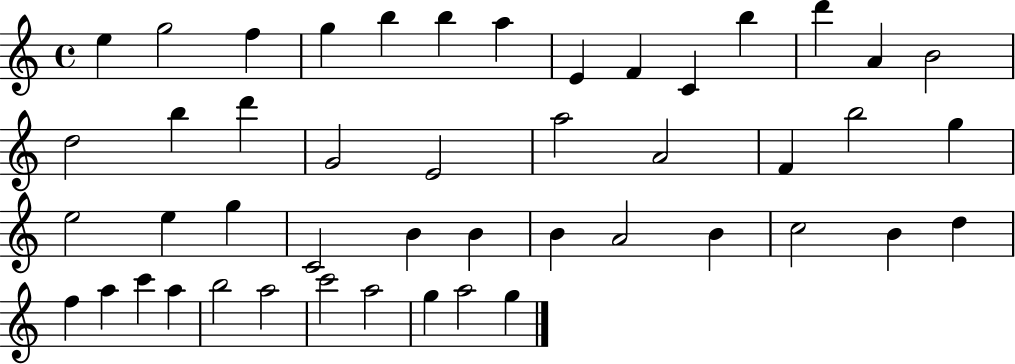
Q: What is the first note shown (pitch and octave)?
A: E5